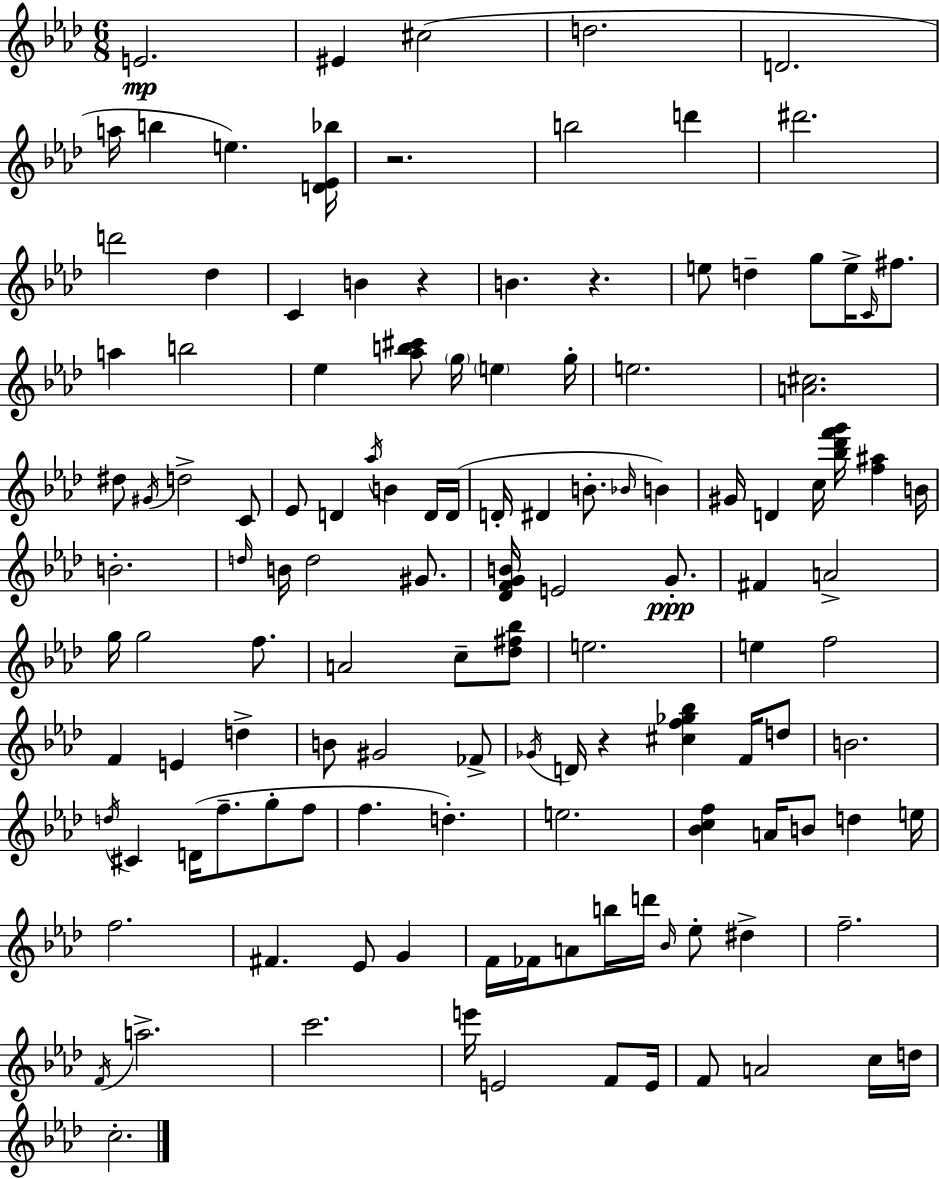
X:1
T:
M:6/8
L:1/8
K:Ab
!mp!=E6 | ^E2 (^c4 | =d6 | =D6 |
=a/2 =b2 =e3) [=D_E_b]/2 | z6 | =b4 =d'2 | ^d'6 |
=d'4 _d2 | C2 =B2 z2 | =B3 z3 | =e !tenuto!=d2 g !accent!=e/2 {C/2} ^f3/2 |
=a2 =b4 | e2 [a=b^c'] g/2 =e2 .g/2 | =e6 | [=A^c]6 |
^d {/^G/2} !accent!=d4 C | E =D2 {/a/2} =B2 =D/2 (=D/2 | .=D/2 ^D2 .=B3/2 {_B/2} =B2) | ^G/2 =D2 c/2 [b_d'f'=g']/2 [f^a]2 =B/2 |
.=B6 | {=d/2} =B/2 =d4 ^G3/2 | [DFG=B]/2 =E4 !ppp!.G3/2 | ^F2 !accent!=A4 |
g/2 g4 f3/2 | =A4 !tenuto!c [d^fb] | =e6 | =e2 f4 |
F2 =E2 !accent!=d2 | =B ^G4 !accent!_F | {/_G/2} =D/2 z2 [^cf_gb]2 F/2 =d | =B6 |
{/=d/2} ^C2 (=D/2 !tenuto!f3/2 .g f | f3 .=d3) | =e6 | [Bcf]2 =A/2 =B =d2 =e/2 |
f6 | ^F3 E G2 | F/2 _F/2 =A =b/2 =d'/2 {_B/2} .e !accent!^d2 | !tenuto!f6 |
{/F/2} !accent!=a6 | c'6 | =e'/2 =E4 F =E/2 | F =A4 c/2 =d/2 |
.c6 |]